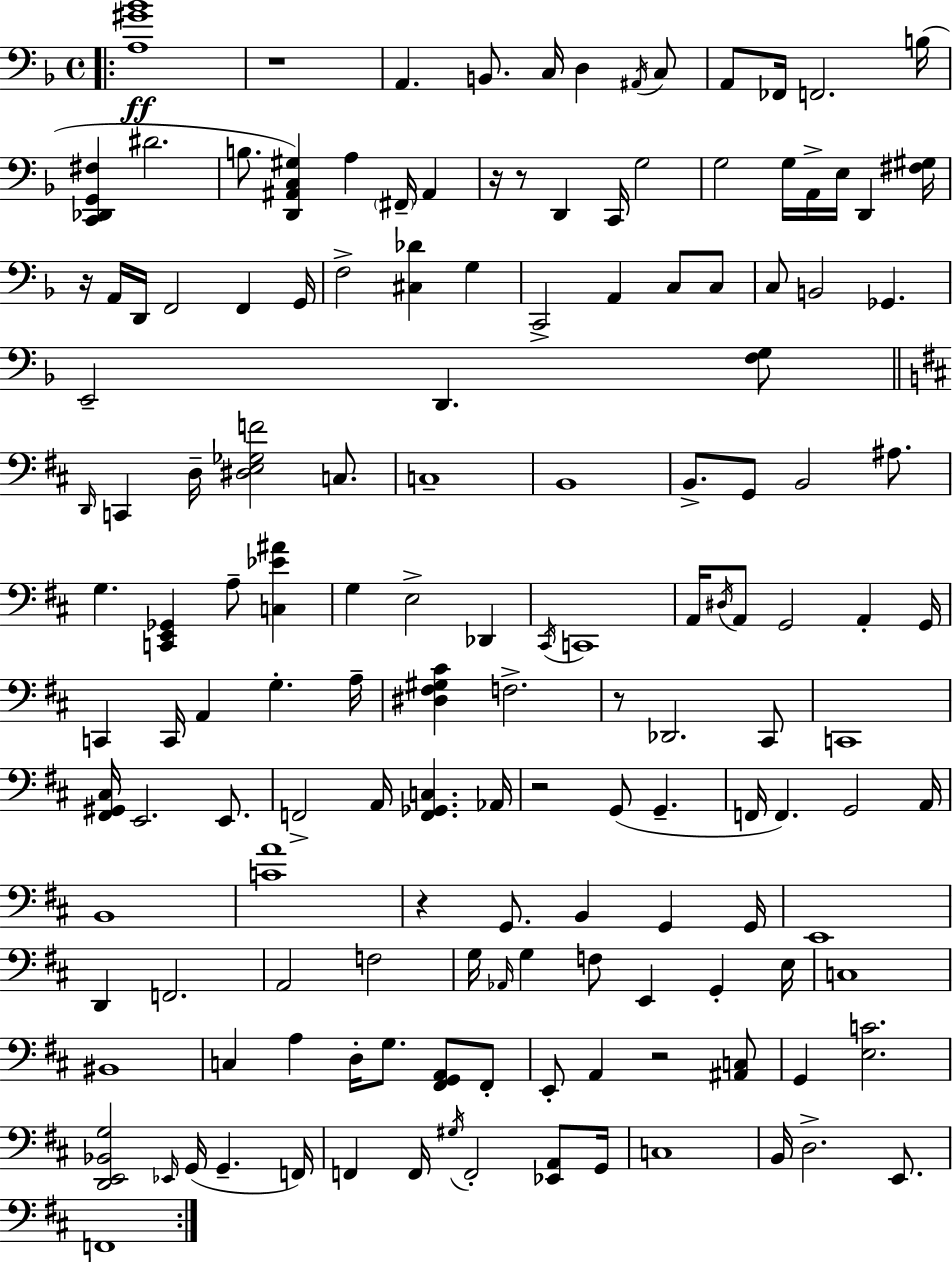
[A3,G#4,Bb4]/w R/w A2/q. B2/e. C3/s D3/q {A#2/s} C3/e A2/e Fb2/s F2/h. B3/s [C2,Db2,G2,F#3]/q D#4/h. B3/e. [D2,A#2,C3,G#3]/q A3/q F#2/s A#2/q R/s R/e D2/q C2/s G3/h G3/h G3/s A2/s E3/s D2/q [F#3,G#3]/s R/s A2/s D2/s F2/h F2/q G2/s F3/h [C#3,Db4]/q G3/q C2/h A2/q C3/e C3/e C3/e B2/h Gb2/q. E2/h D2/q. [F3,G3]/e {D2/s} C2/q D3/s [D#3,E3,Gb3,F4]/h C3/e. C3/w B2/w B2/e. G2/e B2/h A#3/e. G3/q. [C2,E2,Gb2]/q A3/e [C3,Eb4,A#4]/q G3/q E3/h Db2/q {C#2/s} C2/w A2/s {D#3/s} A2/e G2/h A2/q G2/s C2/q C2/s A2/q G3/q. A3/s [D#3,F#3,G#3,C#4]/q F3/h. R/e Db2/h. C#2/e C2/w [F#2,G#2,C#3]/s E2/h. E2/e. F2/h A2/s [F2,Gb2,C3]/q. Ab2/s R/h G2/e G2/q. F2/s F2/q. G2/h A2/s B2/w [C4,A4]/w R/q G2/e. B2/q G2/q G2/s E2/w D2/q F2/h. A2/h F3/h G3/s {Ab2/s} G3/q F3/e E2/q G2/q E3/s C3/w B#2/w C3/q A3/q D3/s G3/e. [F#2,G2,A2]/e F#2/e E2/e A2/q R/h [A#2,C3]/e G2/q [E3,C4]/h. [D2,E2,Bb2,G3]/h {Eb2/s} G2/s G2/q. F2/s F2/q F2/s {G#3/s} F2/h [Eb2,A2]/e G2/s C3/w B2/s D3/h. E2/e. F2/w